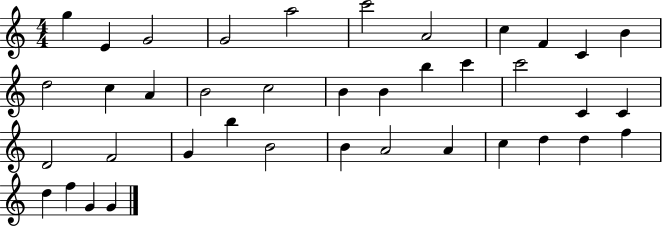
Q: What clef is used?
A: treble